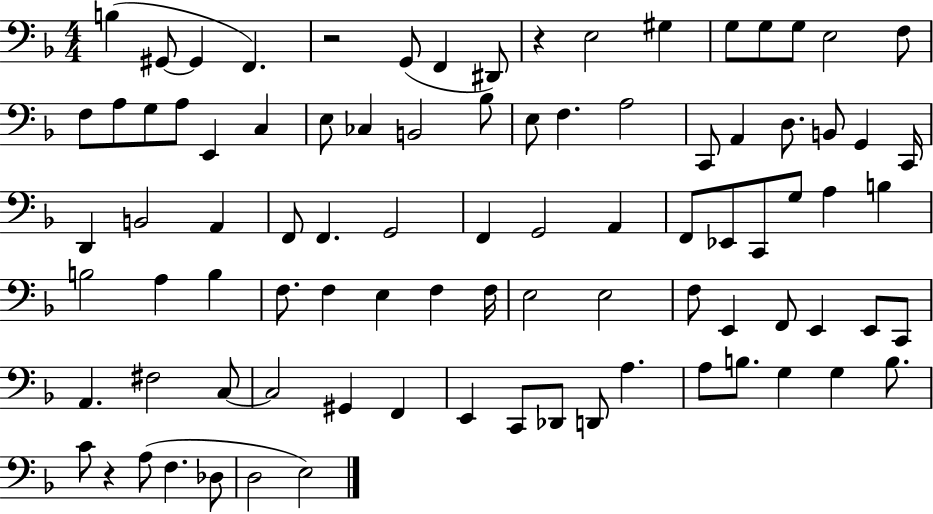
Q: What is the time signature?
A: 4/4